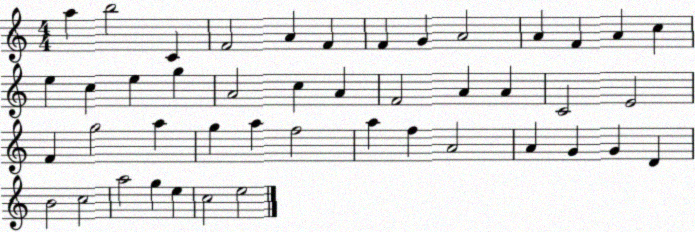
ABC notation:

X:1
T:
M:4/4
L:1/8
K:C
a2 b4 C2 | F4 A2 F2 | F2 G2 A4 | A2 F2 A2 c2 |
e2 c2 e2 g2 | A4 c2 A2 | F4 A2 A2 | C4 E4 |
F2 g4 a2 | g2 a2 f4 | a2 f2 A4 | A2 G2 G2 D2 |
B4 c4 | a4 g2 e2 | c4 e4 |]